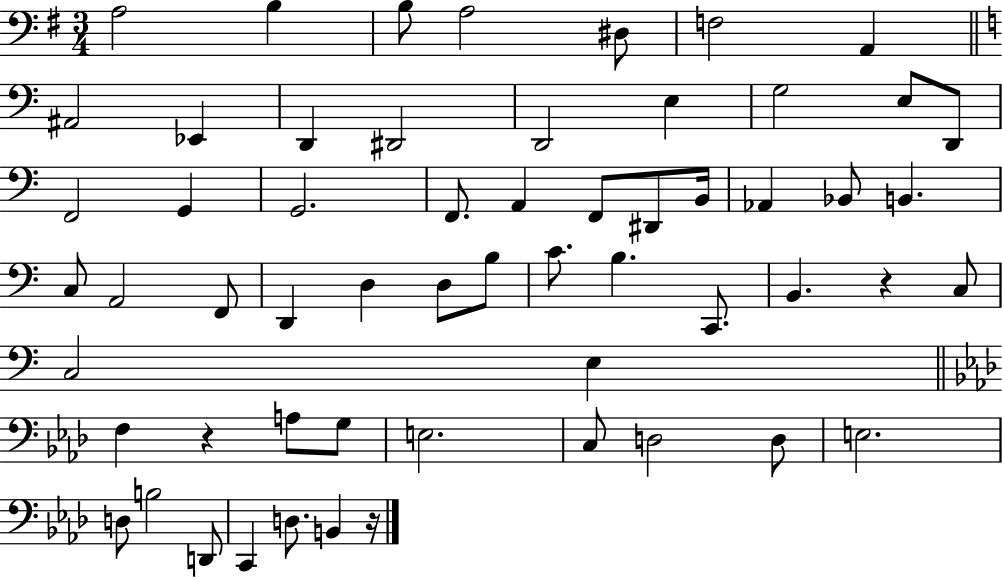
X:1
T:
M:3/4
L:1/8
K:G clef=bass
A,4 B,2 | B, A,4 ^D, | =F,4 A,,2 ||
K:C clef=bass
^A,,4 _E,,2 | D,,2 ^D,,4 | D,,4 E,2 | G,4 E, D,, |
F,,4 G,,2 | G,,6 | F,,3/2 A,,2 F,, ^D,, B,,/2 | _A,,2 _B,, =B,,3 |
C, A,,4 F,, | D,,2 D,2 D, B, | C3/2 B,3 C,,3/2 | B,,3 z2 C, |
C,4 E,2 ||
K:Fm clef=bass
F,2 z2 =A, G, | =E,6 | C, =D,4 =D, | =E,6 |
=D, =B,4 =D,, | C,,2 =D,3/2 =B,,2 z/2 |]